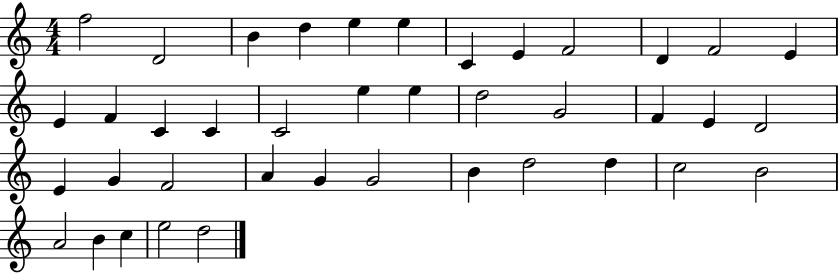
F5/h D4/h B4/q D5/q E5/q E5/q C4/q E4/q F4/h D4/q F4/h E4/q E4/q F4/q C4/q C4/q C4/h E5/q E5/q D5/h G4/h F4/q E4/q D4/h E4/q G4/q F4/h A4/q G4/q G4/h B4/q D5/h D5/q C5/h B4/h A4/h B4/q C5/q E5/h D5/h